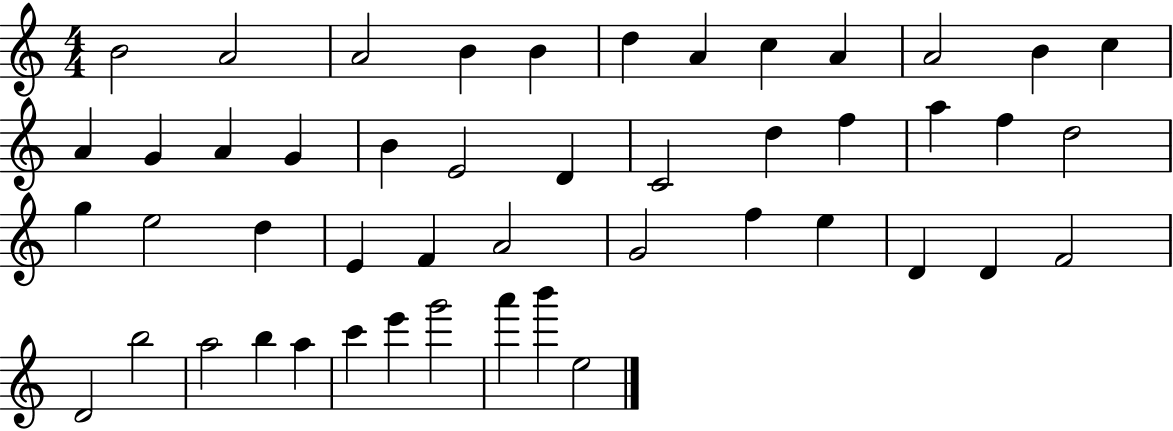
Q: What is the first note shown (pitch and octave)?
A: B4